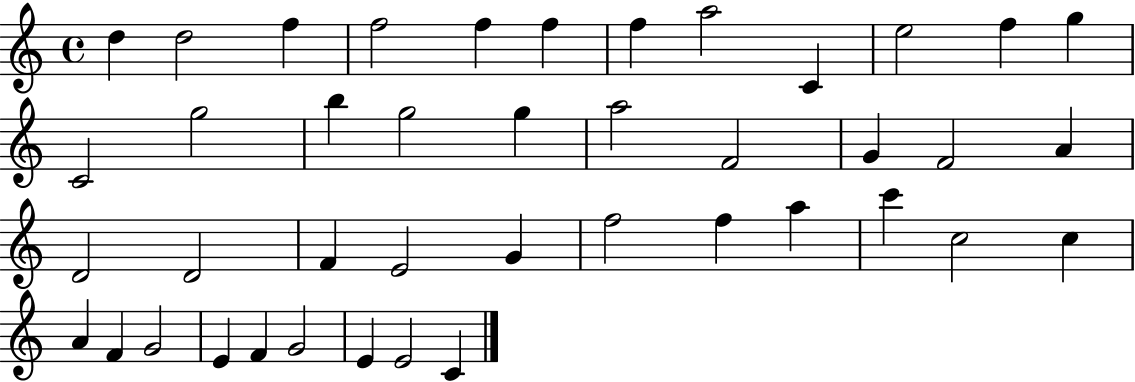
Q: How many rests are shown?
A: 0